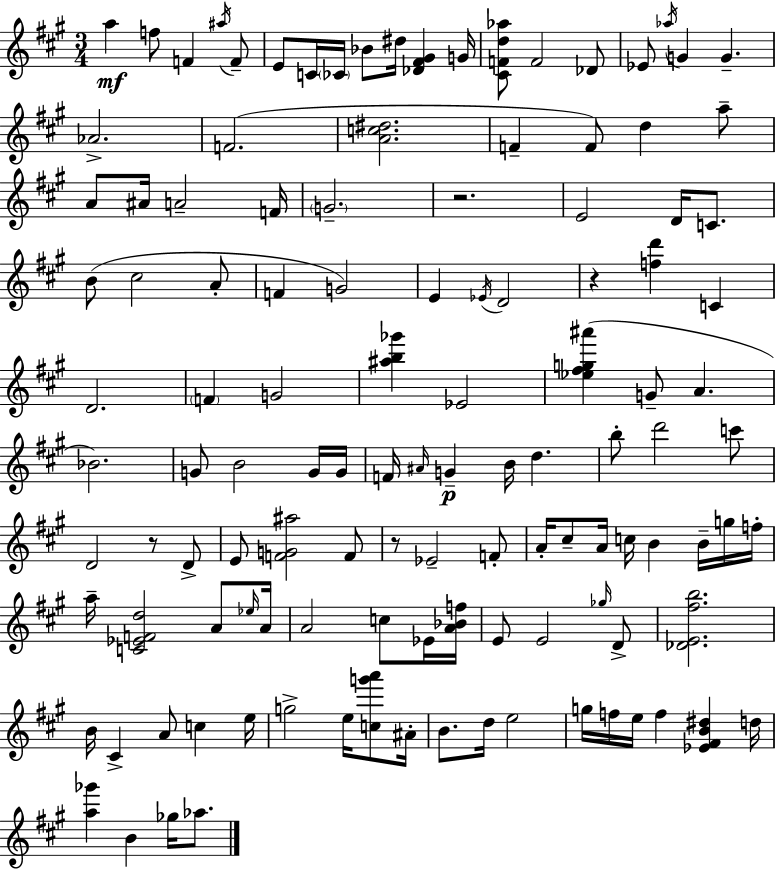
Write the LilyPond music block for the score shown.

{
  \clef treble
  \numericTimeSignature
  \time 3/4
  \key a \major
  a''4\mf f''8 f'4 \acciaccatura { ais''16 } f'8-- | e'8 c'16 \parenthesize ces'16 bes'8 dis''16 <des' fis' gis'>4 g'16 | <cis' f' d'' aes''>8 f'2 des'8 | ees'8 \acciaccatura { aes''16 } g'4 g'4.-- | \break aes'2.-> | f'2.( | <a' c'' dis''>2. | f'4-- f'8) d''4 a''8-- | \break a'8 ais'16 a'2-- f'16 | \parenthesize g'2.-- | r2. | e'2 d'16 c'8. | \break b'8( cis''2 a'8-. | f'4 g'2) | e'4 \acciaccatura { ees'16 } d'2 | r4 <f'' d'''>4 c'4 | \break d'2. | \parenthesize f'4 g'2 | <ais'' b'' ges'''>4 ees'2 | <ees'' fis'' g'' ais'''>4( g'8-- a'4. | \break bes'2.) | g'8 b'2 g'16 g'16 | f'16 \grace { ais'16 }\p g'4-- b'16 d''4. | b''8-. d'''2 c'''8 | \break d'2 r8 d'8-> | e'8 <f' g' ais''>2 f'8 | r8 ees'2-- f'8-. | a'16-. cis''8-- a'16 c''16 b'4 b'16-- g''16 f''16-. | \break a''16-- <c' ees' f' d''>2 a'8 \grace { ees''16 } a'16 | a'2 c''8 ees'16 <a' bes' f''>16 | e'8 e'2 \grace { ges''16 } d'8-> | <des' e' fis'' b''>2. | \break b'16 cis'4-> a'8 c''4 e''16 | g''2-> e''16 <c'' g''' a'''>8 ais'16-. | b'8. d''16 e''2 | g''16 f''16 e''16 f''4 <ees' fis' b' dis''>4 d''16 | \break <a'' ges'''>4 b'4 ges''16 aes''8. | \bar "|."
}